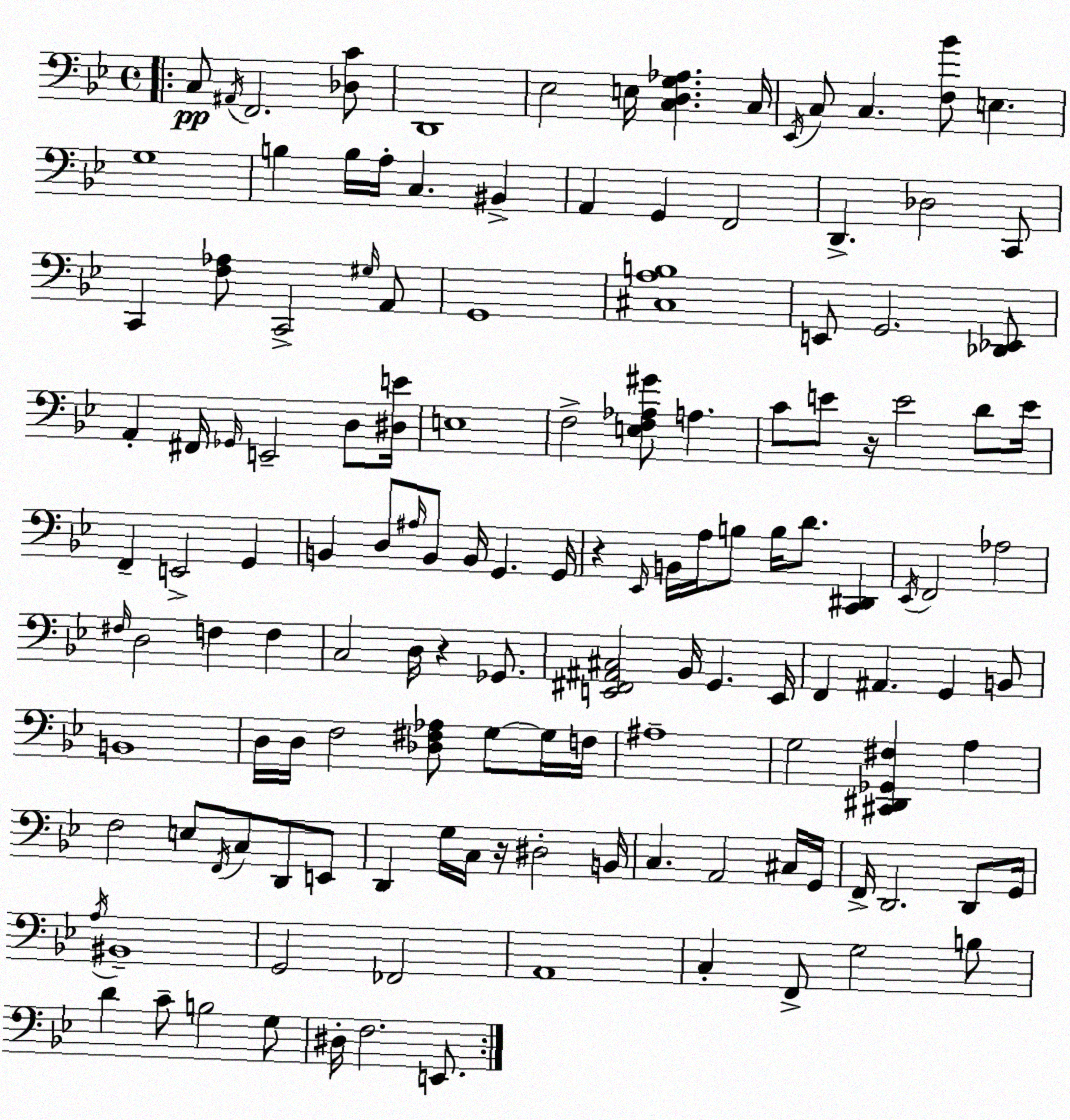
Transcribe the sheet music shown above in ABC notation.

X:1
T:
M:C
L:1/8
K:Gm clef=bass
|: !pp!C, {/^A,,/2} F,,6 [_D,C] | D,,8 | E,4 =E,/2 [C,D,G,_A,]3 C,/2 | {/E,,/2} C, C,3 [F,B] =E,3 |
G,8 | =B,2 =B,/2 .A,/2 C,3 !accent!^B,,2 | A,,2 G,,2 F,,4 | !accent!D,,3 _D,4 C,, |
C,,2 [F,_A,] !accent!C,,4 {^G,/2} =A,, | G,,8 | [^C,A,=B,]8 | =E,, G,,6 [_D,,_E,,] |
.A,,2 ^F,,/2 {_G,,/2} !tenuto!=E,,4 D, [^D,=E]/2 | =E,8 | !accent!F,4 [=E,F,_A,^G] =A,3 | C =E z/2 =E4 D =E/2 |
!tenuto!F,,2 !accent!=E,,4 G,,2 | =B,,2 D, {^A,/2} =B,, =B,,/2 G,,3 G,,/2 | z2 {E,,/2} =B,,/2 A,/2 =B, =B,/2 D3/2 [C,,^D,,]2 | {/E,,/2} F,,4 _A,4 |
{^F,/2} D,4 =F,2 =F,2 | C,4 D,/2 z2 _G,,3/2 | [=E,,^F,,^A,,^C,]4 B,,/2 G,,3 =E,,/2 | F,,2 ^A,,3 G,,2 =B,, |
=B,,8 | D,/2 D,/2 F,4 [_D,^F,_A,] G,- G,/2 =F,/2 | !tenuto!^A,8 | G,4 [^C,,^D,,_G,,^F,]2 A,2 |
F,4 =E, {/F,,/2} C, D,, =E,, | D,,2 G,/2 C,/2 z/2 .^D,4 =B,,/2 | C,3 A,,4 ^C,/2 G,,/2 | !accent!F,,/2 D,,6 D,, G,,/2 |
{/A,/2} !tenuto!^B,,8 | G,,4 _F,,4 | A,,8 | .C,2 !accent!F,, G,4 =B, |
D2 !tenuto!C =B,4 G, | .^D,/2 F,6 =E,,3/2 :|